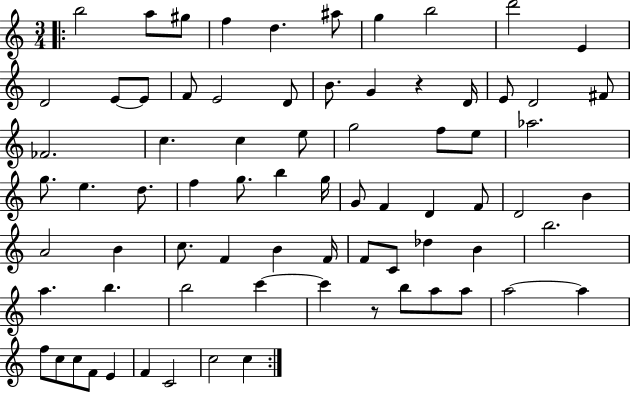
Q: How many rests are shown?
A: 2